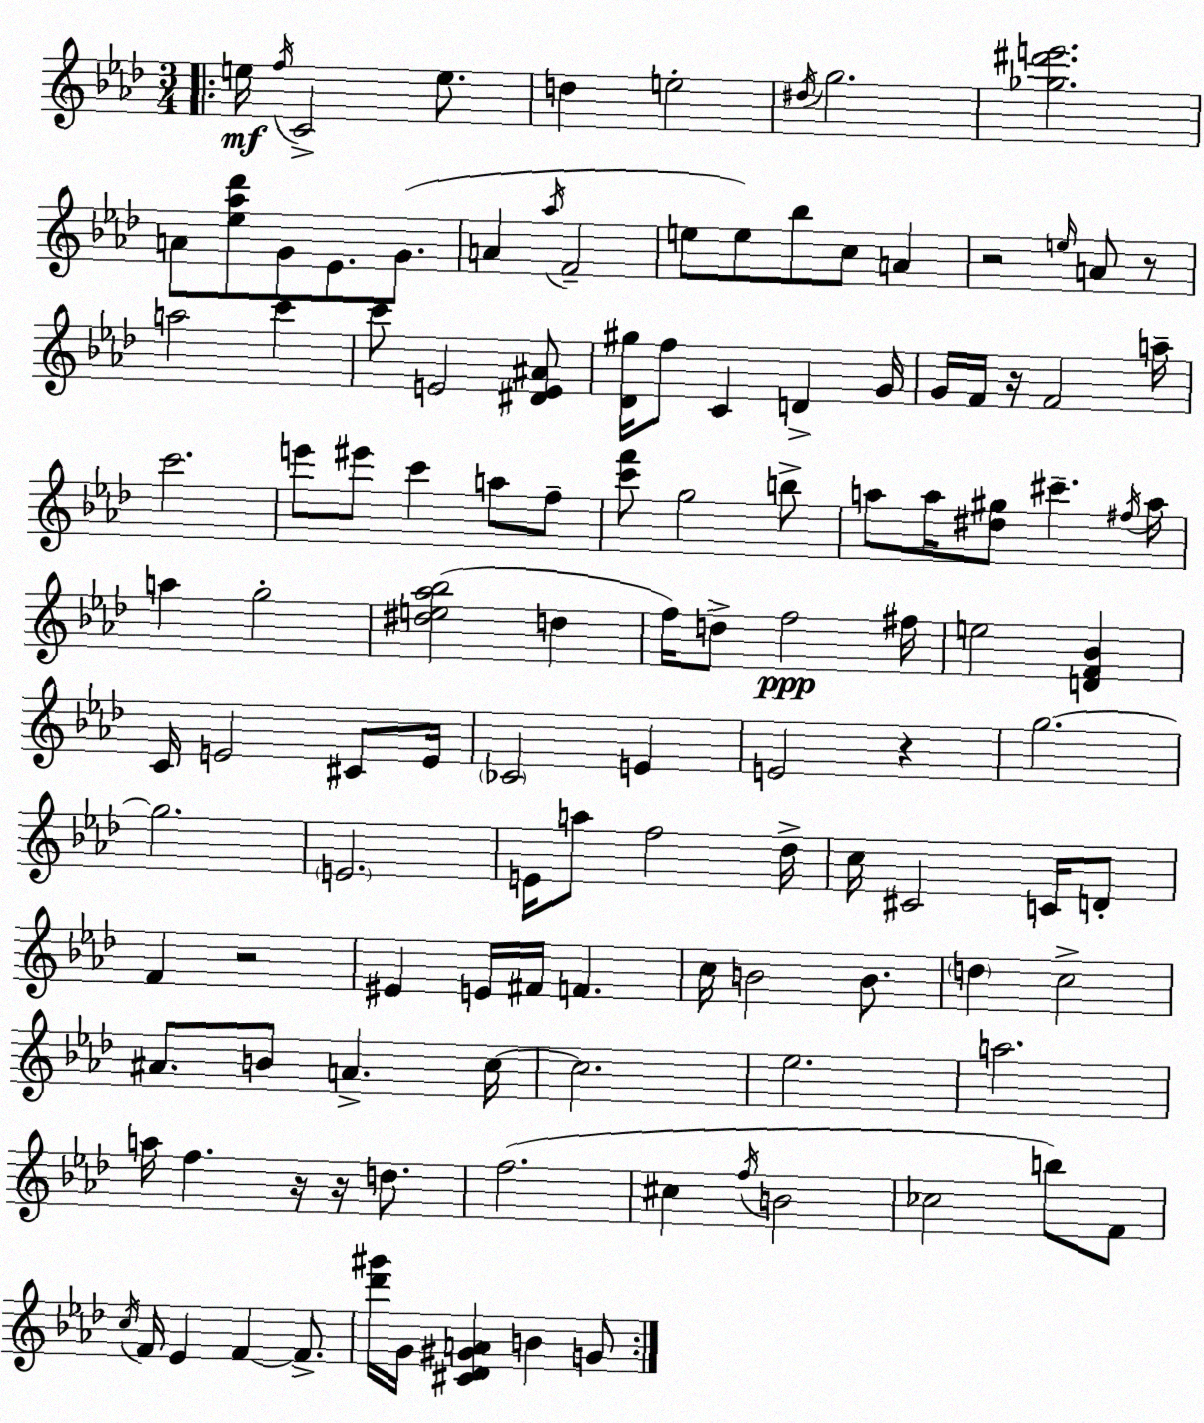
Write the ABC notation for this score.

X:1
T:
M:3/4
L:1/8
K:Ab
|: !mf!=e/2 {/f/2} !accent!C4 =e3/2 | =d2 .=e4 | {/^d/2} g6 | [_g^d'=e']6 |
=A [e_ad'] G E3/2 (G3/2 | =A2 {/_a/2} !tenuto!F4 | =e =e) b c =A2 | z4 {=e/2} =A z |
=a4 c'2 | c' =E4 [^D=E^A] | [D^g]/2 f C2 !accent!=D2 =G/2 | G/2 F/2 z/2 F4 !tenuto!=a/2 |
c'6 | =e' ^e' c'2 =a !tenuto!f | [c'f'] g4 !accent!=b | =a =a/2 [^d^g] !tenuto!^c'3 {/^f/2} =a/2 |
=a2 .g4 | ([^d=eab]4 =d2 | f/2) !accent!=d !ppp!f4 ^f/2 | =e4 [=DFB]2 |
C/2 =E4 ^C =E/2 | _C4 =E2 | =E4 z2 | g6- |
g6 | =E6 | =E/2 =a f4 !accent!d/2 | c/2 ^C4 =C/2 .=D |
F2 z4 | ^E2 =E/2 ^F/2 =F3 | c/2 =B4 =B3/2 | =d2 !accent!c4 |
^A3/2 =B !accent!=A3 c/2- | c6 | e6 | =a6 |
=a/2 f3 z/2 z/2 =d3/2 | (f6 | ^c2 {/f/2} =B4 | _c4 =b) F |
{/c/2} F/2 E2 F2- !accent!F3/2 | [d'^g']/2 =G/2 [^CD^G=A]2 =B2 =G :|